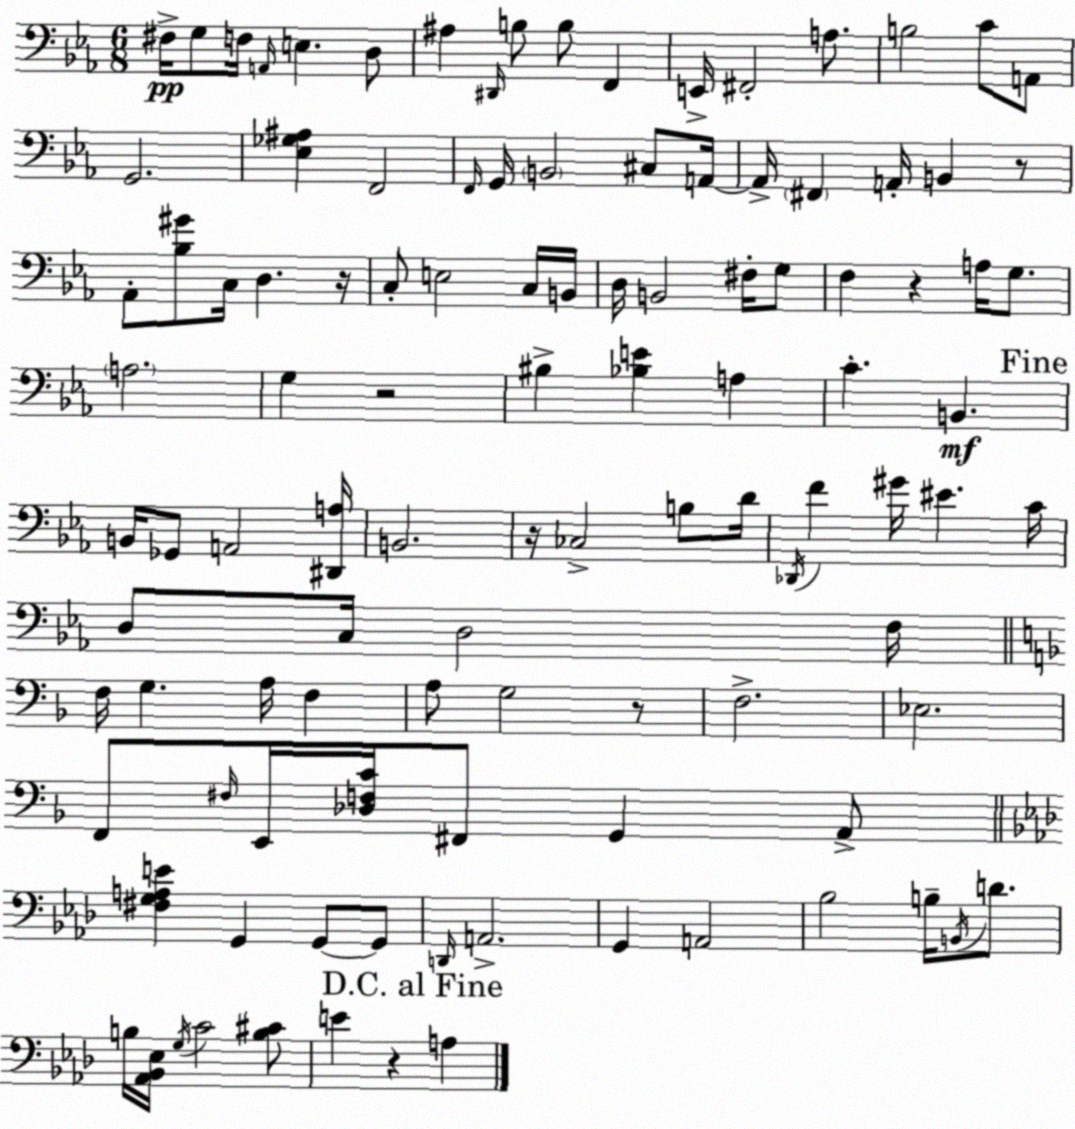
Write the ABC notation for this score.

X:1
T:
M:6/8
L:1/8
K:Cm clef=bass
!pp!!accent!^F,/2 G, =F,/2 {=A,,/2} =E,3 D, | ^A,2 {^D,,/2} =B, =B, F,,2 | !accent!=E,,/2 .^F,,4 =A,3/2 | =B,4 C =A,, |
G,,6 | [E,_G,^A,]2 F,,4 | {F,,/2} G,,/2 =B,,4 ^C, =A,,/2- | !accent!=A,,/2 ^F,,2 .=A,,/2 =B,,2 z |
.A,, [B,^G] C,/2 D,3 z/2 | .C, =E,4 C,/2 =B,,/2 | D,/2 =B,,4 .^F,/2 G, | F,2 z2 =A,/2 G,3/2 |
=A,6 | G,2 z4 | !accent!^B,2 [_B,=E]2 =A,2 | .C3 !mf!=B,,3 "^Fine"|
=B,,/2 _G,, =A,,4 [^D,,=A,]/2 | =B,,6 | z/2 !accent!_C,4 =B, D/2 | {/_D,,/2} F2 ^G/2 ^E3 C/2 |
D, C,/2 D,4 F,/2 ||
K:Dm clef=bass
F,/2 G,3 A,/2 F,2 | A, G,4 z | !accent!F,6 | _E,6 |
F,, {^F,/2} E,,/2 [_D,=F,C]/2 ^F,, G,,2 !accent!A,, ||
K:Ab clef=bass
[^F,G,=A,=E]2 G,,2 G,,- G,, | {=D,,/2} !accent!=A,,6 | G,,2 =A,,4 | B,4 !tenuto!=B,/2 {/=B,,/2} =D3/2 |
=B,/2 [A,,_B,,E,]/2 {/G,/2} C4 [=B,^C] | =E2 z2 =A,2 "^D.C. al Fine"|]